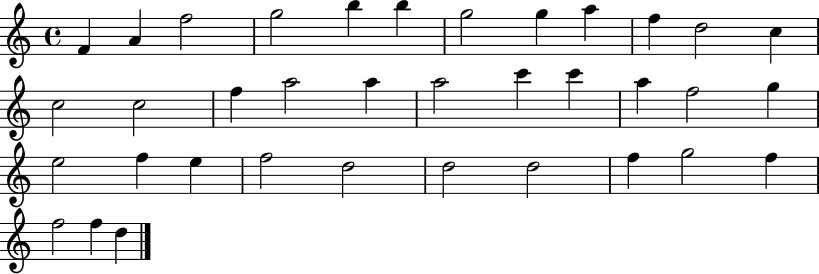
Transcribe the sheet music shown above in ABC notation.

X:1
T:
M:C
L:1/8
K:C
F2 A2 f4 | g4 b2 b2 | g4 g2 a2 | f2 d4 c2 |
c4 c4 | f2 a4 a2 | a4 c'2 c'2 | a2 f4 g2 |
e4 f2 e2 | f4 d4 | d4 d4 | f2 g4 f2 |
f4 f2 d2 |]